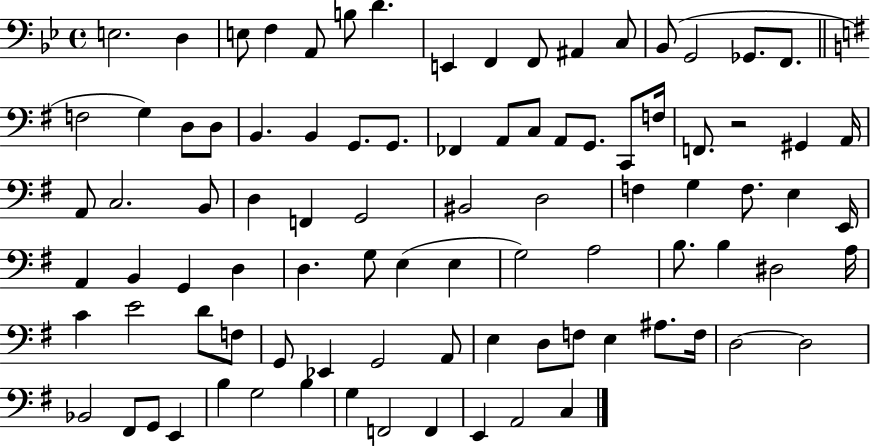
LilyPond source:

{
  \clef bass
  \time 4/4
  \defaultTimeSignature
  \key bes \major
  e2. d4 | e8 f4 a,8 b8 d'4. | e,4 f,4 f,8 ais,4 c8 | bes,8( g,2 ges,8. f,8. | \break \bar "||" \break \key e \minor f2 g4) d8 d8 | b,4. b,4 g,8. g,8. | fes,4 a,8 c8 a,8 g,8. c,8 f16 | f,8. r2 gis,4 a,16 | \break a,8 c2. b,8 | d4 f,4 g,2 | bis,2 d2 | f4 g4 f8. e4 e,16 | \break a,4 b,4 g,4 d4 | d4. g8 e4( e4 | g2) a2 | b8. b4 dis2 a16 | \break c'4 e'2 d'8 f8 | g,8 ees,4 g,2 a,8 | e4 d8 f8 e4 ais8. f16 | d2~ d2 | \break bes,2 fis,8 g,8 e,4 | b4 g2 b4 | g4 f,2 f,4 | e,4 a,2 c4 | \break \bar "|."
}